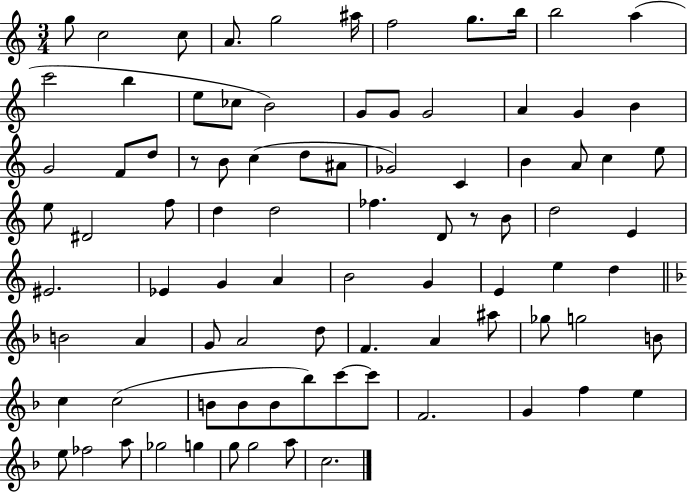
X:1
T:
M:3/4
L:1/8
K:C
g c4 c | A3/2 g4 ^a/2 | f4 g3/2 b/2 | b4 (a2 |
c'4 b2 | e _c B4) | G G G4 | A2 G2 B2 |
G4 F d | z B (c2 d ^A | _G4) C2 | B2 A c2 e |
e ^D4 f | d2 d4 | _f3 D z B | d4 E2 |
^E6 | _E2 G2 A2 | B4 G2 | E2 e2 d2 ||
K:F
=B4 A2 | G A4 d | F3 A2 ^a | _g =g4 =B |
c2 (c4 | =B =B =B _b) c'- c' | F6 | G2 f2 e2 |
e _f4 a | _g4 =g2 | g g4 a | c6 |]